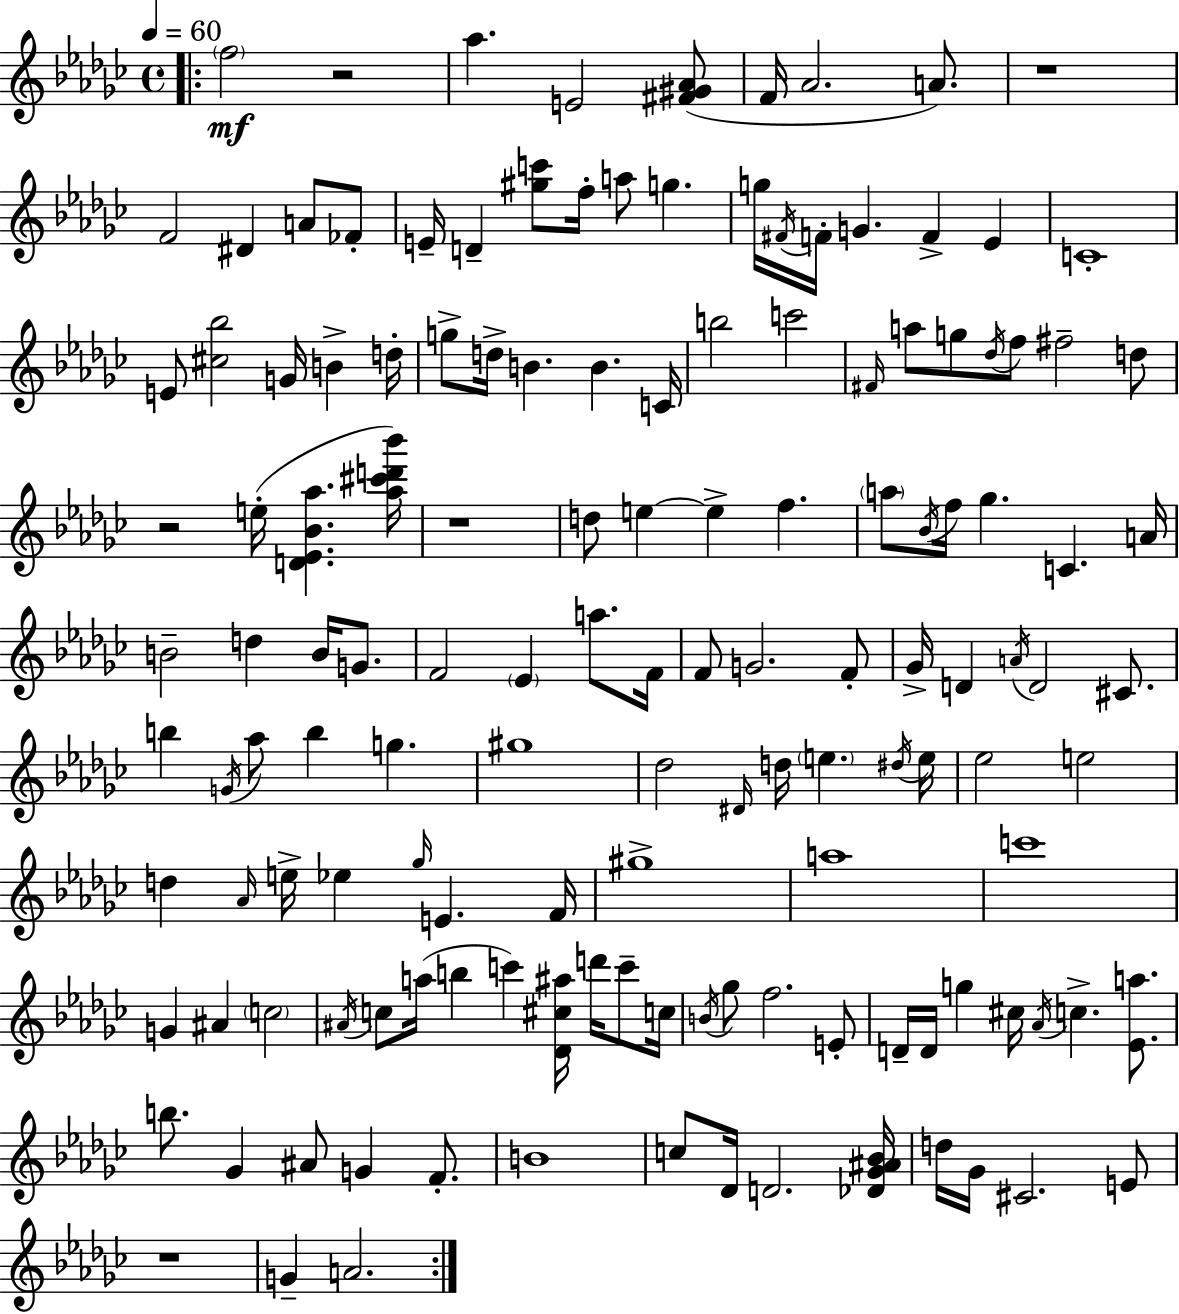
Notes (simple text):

F5/h R/h Ab5/q. E4/h [F#4,G#4,Ab4]/e F4/s Ab4/h. A4/e. R/w F4/h D#4/q A4/e Fb4/e E4/s D4/q [G#5,C6]/e F5/s A5/e G5/q. G5/s {F#4/s} F4/s G4/q. F4/q Eb4/q C4/w E4/e [C#5,Bb5]/h G4/s B4/q D5/s G5/e D5/s B4/q. B4/q. C4/s B5/h C6/h {F#4/s} A5/e G5/e {Db5/s} F5/e F#5/h D5/e R/h E5/s [D4,Eb4,Bb4,Ab5]/q. [Ab5,C#6,D6,Bb6]/s R/w D5/e E5/q E5/q F5/q. A5/e {Bb4/s} F5/s Gb5/q. C4/q. A4/s B4/h D5/q B4/s G4/e. F4/h Eb4/q A5/e. F4/s F4/e G4/h. F4/e Gb4/s D4/q {A4/s} D4/h C#4/e. B5/q {G4/s} Ab5/e B5/q G5/q. G#5/w Db5/h {D#4/s} D5/s E5/q. {D#5/s} E5/s Eb5/h E5/h D5/q {Ab4/s} E5/s Eb5/q {Gb5/s} E4/q. F4/s G#5/w A5/w C6/w G4/q A#4/q C5/h {A#4/s} C5/e A5/s B5/q C6/q [Db4,C#5,A#5]/s D6/s C6/e C5/s {B4/s} Gb5/e F5/h. E4/e D4/s D4/s G5/q C#5/s {Ab4/s} C5/q. [Eb4,A5]/e. B5/e. Gb4/q A#4/e G4/q F4/e. B4/w C5/e Db4/s D4/h. [Db4,Gb4,A#4,Bb4]/s D5/s Gb4/s C#4/h. E4/e R/w G4/q A4/h.